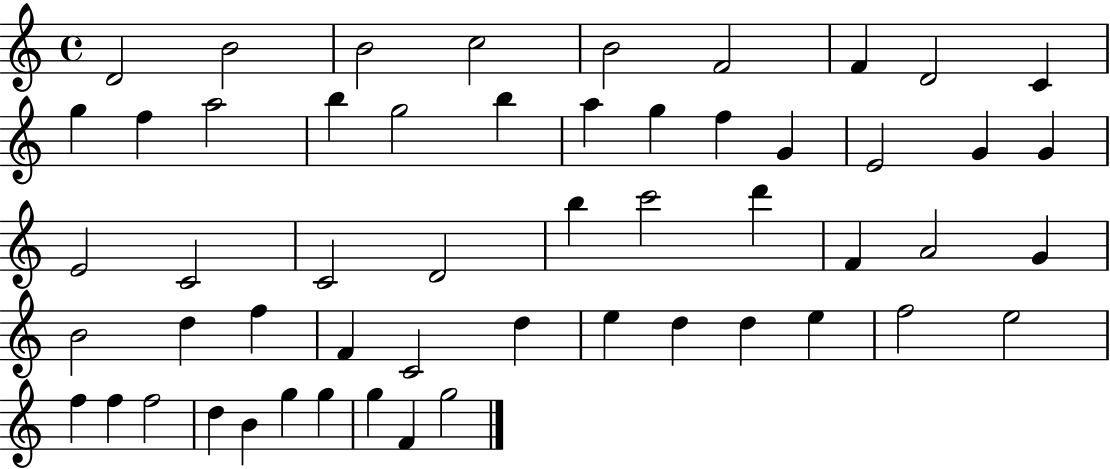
{
  \clef treble
  \time 4/4
  \defaultTimeSignature
  \key c \major
  d'2 b'2 | b'2 c''2 | b'2 f'2 | f'4 d'2 c'4 | \break g''4 f''4 a''2 | b''4 g''2 b''4 | a''4 g''4 f''4 g'4 | e'2 g'4 g'4 | \break e'2 c'2 | c'2 d'2 | b''4 c'''2 d'''4 | f'4 a'2 g'4 | \break b'2 d''4 f''4 | f'4 c'2 d''4 | e''4 d''4 d''4 e''4 | f''2 e''2 | \break f''4 f''4 f''2 | d''4 b'4 g''4 g''4 | g''4 f'4 g''2 | \bar "|."
}